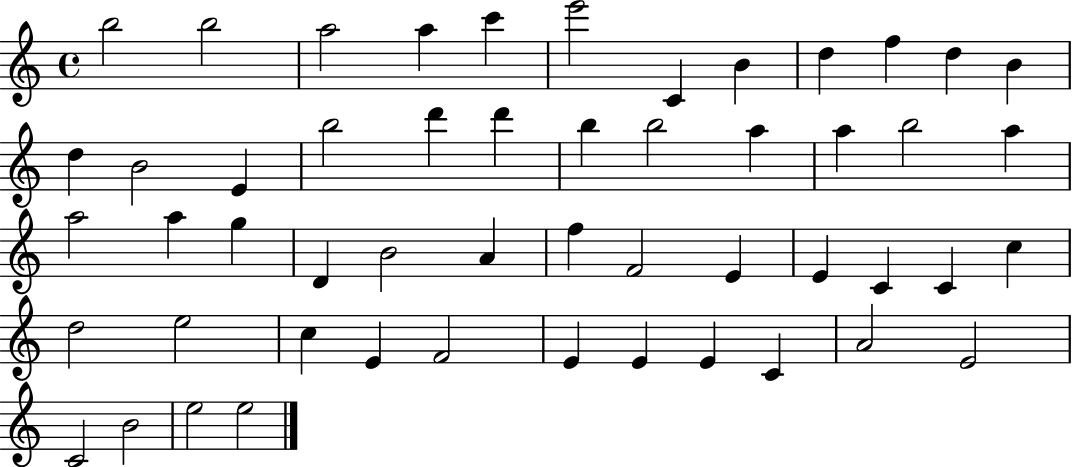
B5/h B5/h A5/h A5/q C6/q E6/h C4/q B4/q D5/q F5/q D5/q B4/q D5/q B4/h E4/q B5/h D6/q D6/q B5/q B5/h A5/q A5/q B5/h A5/q A5/h A5/q G5/q D4/q B4/h A4/q F5/q F4/h E4/q E4/q C4/q C4/q C5/q D5/h E5/h C5/q E4/q F4/h E4/q E4/q E4/q C4/q A4/h E4/h C4/h B4/h E5/h E5/h